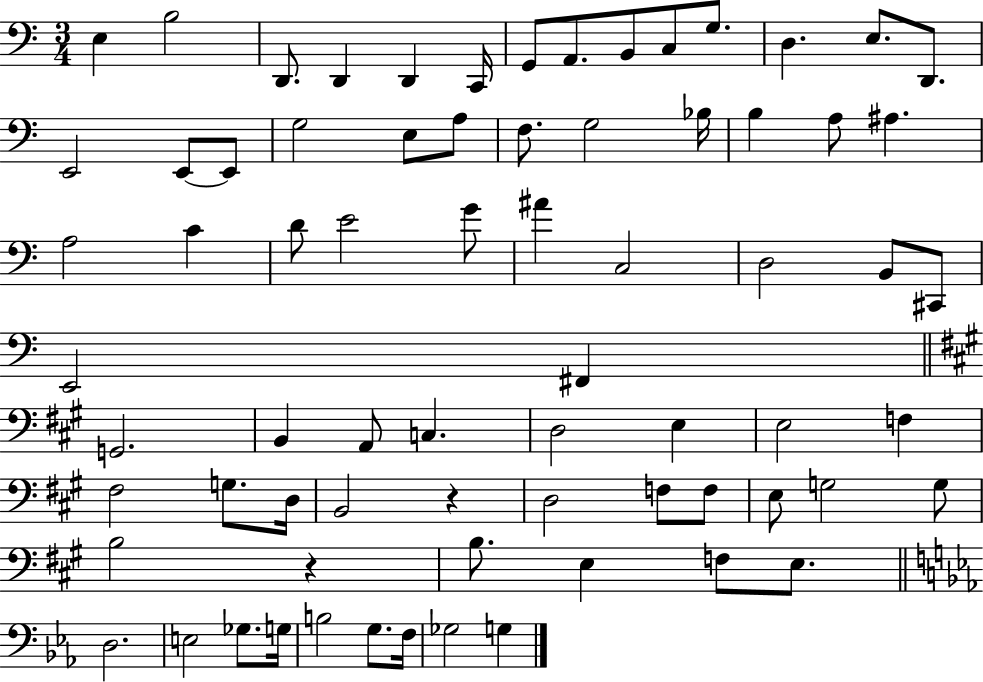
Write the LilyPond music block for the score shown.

{
  \clef bass
  \numericTimeSignature
  \time 3/4
  \key c \major
  e4 b2 | d,8. d,4 d,4 c,16 | g,8 a,8. b,8 c8 g8. | d4. e8. d,8. | \break e,2 e,8~ e,8 | g2 e8 a8 | f8. g2 bes16 | b4 a8 ais4. | \break a2 c'4 | d'8 e'2 g'8 | ais'4 c2 | d2 b,8 cis,8 | \break e,2 fis,4 | \bar "||" \break \key a \major g,2. | b,4 a,8 c4. | d2 e4 | e2 f4 | \break fis2 g8. d16 | b,2 r4 | d2 f8 f8 | e8 g2 g8 | \break b2 r4 | b8. e4 f8 e8. | \bar "||" \break \key ees \major d2. | e2 ges8. g16 | b2 g8. f16 | ges2 g4 | \break \bar "|."
}